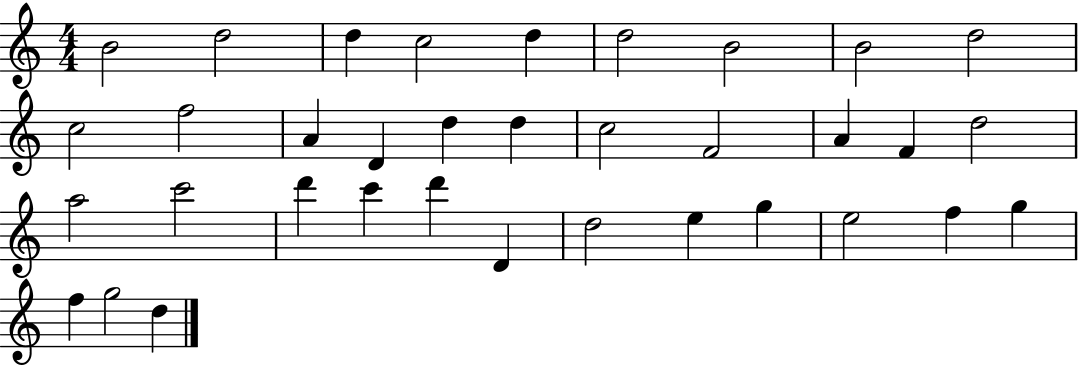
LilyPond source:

{
  \clef treble
  \numericTimeSignature
  \time 4/4
  \key c \major
  b'2 d''2 | d''4 c''2 d''4 | d''2 b'2 | b'2 d''2 | \break c''2 f''2 | a'4 d'4 d''4 d''4 | c''2 f'2 | a'4 f'4 d''2 | \break a''2 c'''2 | d'''4 c'''4 d'''4 d'4 | d''2 e''4 g''4 | e''2 f''4 g''4 | \break f''4 g''2 d''4 | \bar "|."
}